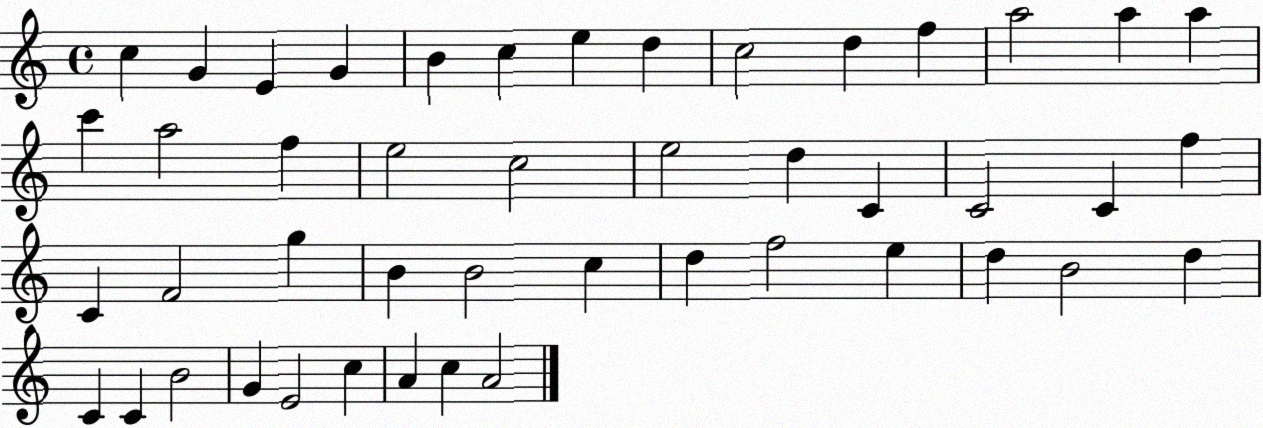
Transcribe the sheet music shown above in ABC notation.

X:1
T:
M:C
L:1/8
K:C
c2 G2 E2 G2 | B2 c2 e2 d2 | c4 d2 f2 | a4 a2 a2 |
c'2 a4 f2 | e4 c4 | e4 d2 C2 | C4 C2 f2 |
C2 F4 g2 | B2 B4 c2 | d2 f4 e2 | d2 B4 d2 |
C2 C2 B4 | G2 E4 c2 | A2 c2 A4 |]